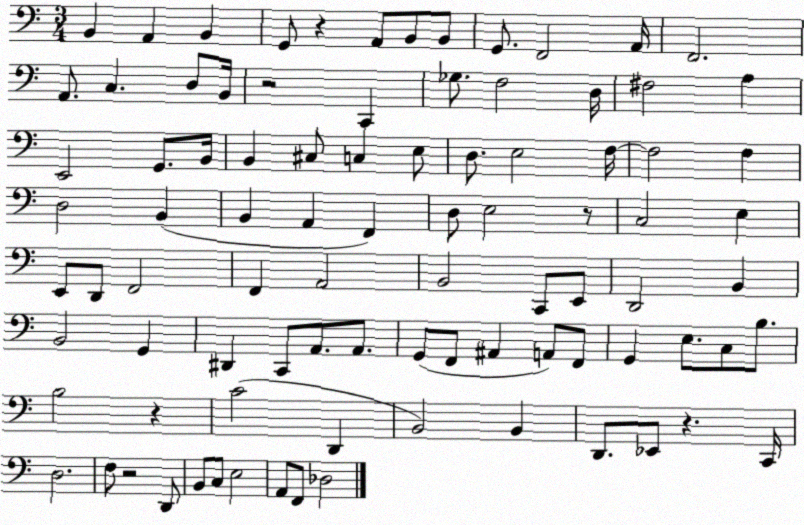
X:1
T:
M:3/4
L:1/8
K:C clef=bass
B,,2 A,,2 B,,2 | G,, z2 A,, B,, B,, | G,,3/2 F,,4 A,,/2 | F,,6 |
A,,3/2 C,3 D, B,,/2 | z4 C,,2 | _G,3/2 F,4 D,/2 | ^F,4 A,2 |
E,,4 G,,3/2 B,,/2 | B,,2 ^C, =C,2 E, | D,3/2 E,4 F,/2- | F,4 F,2 |
D,4 (B,,2 | B,,2 A,,2 F,,2) | D, E,4 z | C,4 E,2 |
E,, D,, F,,4 | F,,2 A,,4 | B,,4 C,, E,, | D,,4 B,,2 |
B,,4 G,,2 | ^D,,2 C,, A,,3/2 A,,3/2 | (G,, F,, ^A,,2 =A,,) F,, | G,,2 E,3/2 C, B,3/2 |
B,4 z2 | (C4 D,,2 | B,,4) B,,2 | D,,3/2 _E,, z3 C,,/2 |
D,6 | F, z4 D,, | B,, C, E,4 | A,, F,, _D,4 |]